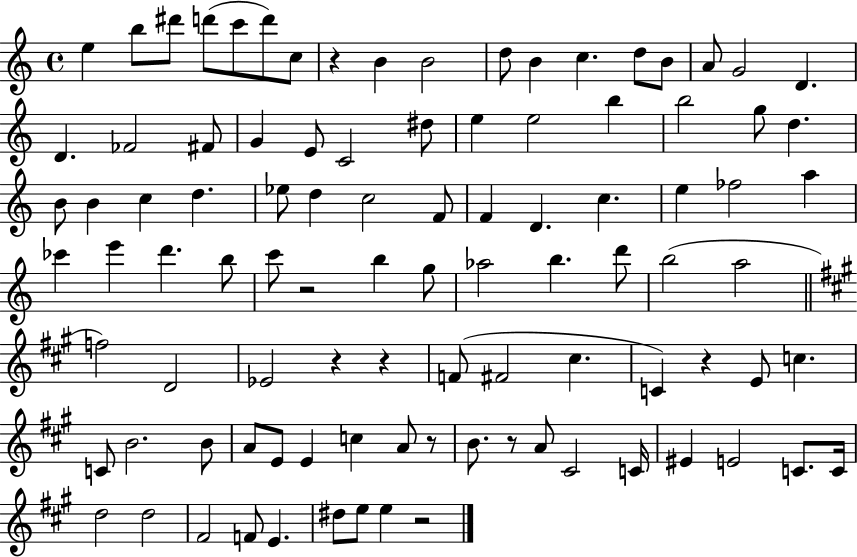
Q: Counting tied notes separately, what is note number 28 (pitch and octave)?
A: B5